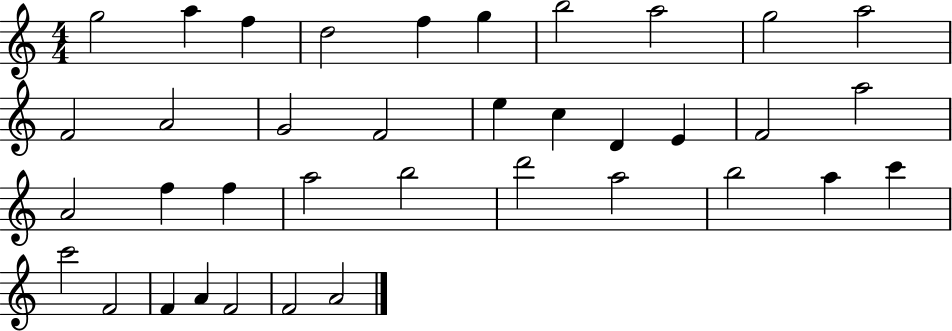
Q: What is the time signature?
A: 4/4